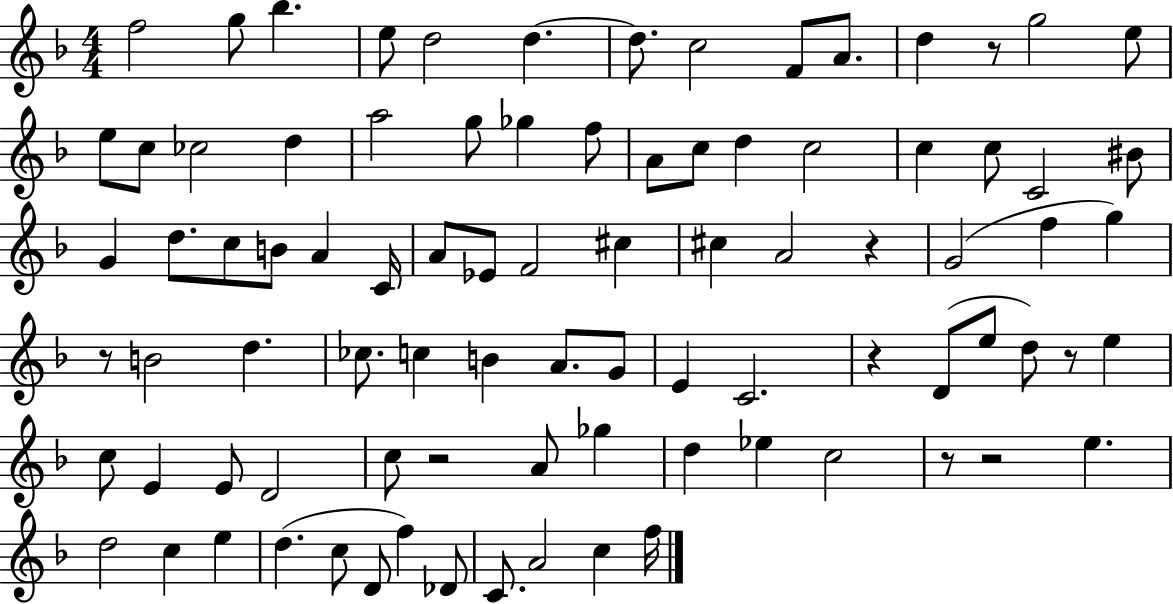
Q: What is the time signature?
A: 4/4